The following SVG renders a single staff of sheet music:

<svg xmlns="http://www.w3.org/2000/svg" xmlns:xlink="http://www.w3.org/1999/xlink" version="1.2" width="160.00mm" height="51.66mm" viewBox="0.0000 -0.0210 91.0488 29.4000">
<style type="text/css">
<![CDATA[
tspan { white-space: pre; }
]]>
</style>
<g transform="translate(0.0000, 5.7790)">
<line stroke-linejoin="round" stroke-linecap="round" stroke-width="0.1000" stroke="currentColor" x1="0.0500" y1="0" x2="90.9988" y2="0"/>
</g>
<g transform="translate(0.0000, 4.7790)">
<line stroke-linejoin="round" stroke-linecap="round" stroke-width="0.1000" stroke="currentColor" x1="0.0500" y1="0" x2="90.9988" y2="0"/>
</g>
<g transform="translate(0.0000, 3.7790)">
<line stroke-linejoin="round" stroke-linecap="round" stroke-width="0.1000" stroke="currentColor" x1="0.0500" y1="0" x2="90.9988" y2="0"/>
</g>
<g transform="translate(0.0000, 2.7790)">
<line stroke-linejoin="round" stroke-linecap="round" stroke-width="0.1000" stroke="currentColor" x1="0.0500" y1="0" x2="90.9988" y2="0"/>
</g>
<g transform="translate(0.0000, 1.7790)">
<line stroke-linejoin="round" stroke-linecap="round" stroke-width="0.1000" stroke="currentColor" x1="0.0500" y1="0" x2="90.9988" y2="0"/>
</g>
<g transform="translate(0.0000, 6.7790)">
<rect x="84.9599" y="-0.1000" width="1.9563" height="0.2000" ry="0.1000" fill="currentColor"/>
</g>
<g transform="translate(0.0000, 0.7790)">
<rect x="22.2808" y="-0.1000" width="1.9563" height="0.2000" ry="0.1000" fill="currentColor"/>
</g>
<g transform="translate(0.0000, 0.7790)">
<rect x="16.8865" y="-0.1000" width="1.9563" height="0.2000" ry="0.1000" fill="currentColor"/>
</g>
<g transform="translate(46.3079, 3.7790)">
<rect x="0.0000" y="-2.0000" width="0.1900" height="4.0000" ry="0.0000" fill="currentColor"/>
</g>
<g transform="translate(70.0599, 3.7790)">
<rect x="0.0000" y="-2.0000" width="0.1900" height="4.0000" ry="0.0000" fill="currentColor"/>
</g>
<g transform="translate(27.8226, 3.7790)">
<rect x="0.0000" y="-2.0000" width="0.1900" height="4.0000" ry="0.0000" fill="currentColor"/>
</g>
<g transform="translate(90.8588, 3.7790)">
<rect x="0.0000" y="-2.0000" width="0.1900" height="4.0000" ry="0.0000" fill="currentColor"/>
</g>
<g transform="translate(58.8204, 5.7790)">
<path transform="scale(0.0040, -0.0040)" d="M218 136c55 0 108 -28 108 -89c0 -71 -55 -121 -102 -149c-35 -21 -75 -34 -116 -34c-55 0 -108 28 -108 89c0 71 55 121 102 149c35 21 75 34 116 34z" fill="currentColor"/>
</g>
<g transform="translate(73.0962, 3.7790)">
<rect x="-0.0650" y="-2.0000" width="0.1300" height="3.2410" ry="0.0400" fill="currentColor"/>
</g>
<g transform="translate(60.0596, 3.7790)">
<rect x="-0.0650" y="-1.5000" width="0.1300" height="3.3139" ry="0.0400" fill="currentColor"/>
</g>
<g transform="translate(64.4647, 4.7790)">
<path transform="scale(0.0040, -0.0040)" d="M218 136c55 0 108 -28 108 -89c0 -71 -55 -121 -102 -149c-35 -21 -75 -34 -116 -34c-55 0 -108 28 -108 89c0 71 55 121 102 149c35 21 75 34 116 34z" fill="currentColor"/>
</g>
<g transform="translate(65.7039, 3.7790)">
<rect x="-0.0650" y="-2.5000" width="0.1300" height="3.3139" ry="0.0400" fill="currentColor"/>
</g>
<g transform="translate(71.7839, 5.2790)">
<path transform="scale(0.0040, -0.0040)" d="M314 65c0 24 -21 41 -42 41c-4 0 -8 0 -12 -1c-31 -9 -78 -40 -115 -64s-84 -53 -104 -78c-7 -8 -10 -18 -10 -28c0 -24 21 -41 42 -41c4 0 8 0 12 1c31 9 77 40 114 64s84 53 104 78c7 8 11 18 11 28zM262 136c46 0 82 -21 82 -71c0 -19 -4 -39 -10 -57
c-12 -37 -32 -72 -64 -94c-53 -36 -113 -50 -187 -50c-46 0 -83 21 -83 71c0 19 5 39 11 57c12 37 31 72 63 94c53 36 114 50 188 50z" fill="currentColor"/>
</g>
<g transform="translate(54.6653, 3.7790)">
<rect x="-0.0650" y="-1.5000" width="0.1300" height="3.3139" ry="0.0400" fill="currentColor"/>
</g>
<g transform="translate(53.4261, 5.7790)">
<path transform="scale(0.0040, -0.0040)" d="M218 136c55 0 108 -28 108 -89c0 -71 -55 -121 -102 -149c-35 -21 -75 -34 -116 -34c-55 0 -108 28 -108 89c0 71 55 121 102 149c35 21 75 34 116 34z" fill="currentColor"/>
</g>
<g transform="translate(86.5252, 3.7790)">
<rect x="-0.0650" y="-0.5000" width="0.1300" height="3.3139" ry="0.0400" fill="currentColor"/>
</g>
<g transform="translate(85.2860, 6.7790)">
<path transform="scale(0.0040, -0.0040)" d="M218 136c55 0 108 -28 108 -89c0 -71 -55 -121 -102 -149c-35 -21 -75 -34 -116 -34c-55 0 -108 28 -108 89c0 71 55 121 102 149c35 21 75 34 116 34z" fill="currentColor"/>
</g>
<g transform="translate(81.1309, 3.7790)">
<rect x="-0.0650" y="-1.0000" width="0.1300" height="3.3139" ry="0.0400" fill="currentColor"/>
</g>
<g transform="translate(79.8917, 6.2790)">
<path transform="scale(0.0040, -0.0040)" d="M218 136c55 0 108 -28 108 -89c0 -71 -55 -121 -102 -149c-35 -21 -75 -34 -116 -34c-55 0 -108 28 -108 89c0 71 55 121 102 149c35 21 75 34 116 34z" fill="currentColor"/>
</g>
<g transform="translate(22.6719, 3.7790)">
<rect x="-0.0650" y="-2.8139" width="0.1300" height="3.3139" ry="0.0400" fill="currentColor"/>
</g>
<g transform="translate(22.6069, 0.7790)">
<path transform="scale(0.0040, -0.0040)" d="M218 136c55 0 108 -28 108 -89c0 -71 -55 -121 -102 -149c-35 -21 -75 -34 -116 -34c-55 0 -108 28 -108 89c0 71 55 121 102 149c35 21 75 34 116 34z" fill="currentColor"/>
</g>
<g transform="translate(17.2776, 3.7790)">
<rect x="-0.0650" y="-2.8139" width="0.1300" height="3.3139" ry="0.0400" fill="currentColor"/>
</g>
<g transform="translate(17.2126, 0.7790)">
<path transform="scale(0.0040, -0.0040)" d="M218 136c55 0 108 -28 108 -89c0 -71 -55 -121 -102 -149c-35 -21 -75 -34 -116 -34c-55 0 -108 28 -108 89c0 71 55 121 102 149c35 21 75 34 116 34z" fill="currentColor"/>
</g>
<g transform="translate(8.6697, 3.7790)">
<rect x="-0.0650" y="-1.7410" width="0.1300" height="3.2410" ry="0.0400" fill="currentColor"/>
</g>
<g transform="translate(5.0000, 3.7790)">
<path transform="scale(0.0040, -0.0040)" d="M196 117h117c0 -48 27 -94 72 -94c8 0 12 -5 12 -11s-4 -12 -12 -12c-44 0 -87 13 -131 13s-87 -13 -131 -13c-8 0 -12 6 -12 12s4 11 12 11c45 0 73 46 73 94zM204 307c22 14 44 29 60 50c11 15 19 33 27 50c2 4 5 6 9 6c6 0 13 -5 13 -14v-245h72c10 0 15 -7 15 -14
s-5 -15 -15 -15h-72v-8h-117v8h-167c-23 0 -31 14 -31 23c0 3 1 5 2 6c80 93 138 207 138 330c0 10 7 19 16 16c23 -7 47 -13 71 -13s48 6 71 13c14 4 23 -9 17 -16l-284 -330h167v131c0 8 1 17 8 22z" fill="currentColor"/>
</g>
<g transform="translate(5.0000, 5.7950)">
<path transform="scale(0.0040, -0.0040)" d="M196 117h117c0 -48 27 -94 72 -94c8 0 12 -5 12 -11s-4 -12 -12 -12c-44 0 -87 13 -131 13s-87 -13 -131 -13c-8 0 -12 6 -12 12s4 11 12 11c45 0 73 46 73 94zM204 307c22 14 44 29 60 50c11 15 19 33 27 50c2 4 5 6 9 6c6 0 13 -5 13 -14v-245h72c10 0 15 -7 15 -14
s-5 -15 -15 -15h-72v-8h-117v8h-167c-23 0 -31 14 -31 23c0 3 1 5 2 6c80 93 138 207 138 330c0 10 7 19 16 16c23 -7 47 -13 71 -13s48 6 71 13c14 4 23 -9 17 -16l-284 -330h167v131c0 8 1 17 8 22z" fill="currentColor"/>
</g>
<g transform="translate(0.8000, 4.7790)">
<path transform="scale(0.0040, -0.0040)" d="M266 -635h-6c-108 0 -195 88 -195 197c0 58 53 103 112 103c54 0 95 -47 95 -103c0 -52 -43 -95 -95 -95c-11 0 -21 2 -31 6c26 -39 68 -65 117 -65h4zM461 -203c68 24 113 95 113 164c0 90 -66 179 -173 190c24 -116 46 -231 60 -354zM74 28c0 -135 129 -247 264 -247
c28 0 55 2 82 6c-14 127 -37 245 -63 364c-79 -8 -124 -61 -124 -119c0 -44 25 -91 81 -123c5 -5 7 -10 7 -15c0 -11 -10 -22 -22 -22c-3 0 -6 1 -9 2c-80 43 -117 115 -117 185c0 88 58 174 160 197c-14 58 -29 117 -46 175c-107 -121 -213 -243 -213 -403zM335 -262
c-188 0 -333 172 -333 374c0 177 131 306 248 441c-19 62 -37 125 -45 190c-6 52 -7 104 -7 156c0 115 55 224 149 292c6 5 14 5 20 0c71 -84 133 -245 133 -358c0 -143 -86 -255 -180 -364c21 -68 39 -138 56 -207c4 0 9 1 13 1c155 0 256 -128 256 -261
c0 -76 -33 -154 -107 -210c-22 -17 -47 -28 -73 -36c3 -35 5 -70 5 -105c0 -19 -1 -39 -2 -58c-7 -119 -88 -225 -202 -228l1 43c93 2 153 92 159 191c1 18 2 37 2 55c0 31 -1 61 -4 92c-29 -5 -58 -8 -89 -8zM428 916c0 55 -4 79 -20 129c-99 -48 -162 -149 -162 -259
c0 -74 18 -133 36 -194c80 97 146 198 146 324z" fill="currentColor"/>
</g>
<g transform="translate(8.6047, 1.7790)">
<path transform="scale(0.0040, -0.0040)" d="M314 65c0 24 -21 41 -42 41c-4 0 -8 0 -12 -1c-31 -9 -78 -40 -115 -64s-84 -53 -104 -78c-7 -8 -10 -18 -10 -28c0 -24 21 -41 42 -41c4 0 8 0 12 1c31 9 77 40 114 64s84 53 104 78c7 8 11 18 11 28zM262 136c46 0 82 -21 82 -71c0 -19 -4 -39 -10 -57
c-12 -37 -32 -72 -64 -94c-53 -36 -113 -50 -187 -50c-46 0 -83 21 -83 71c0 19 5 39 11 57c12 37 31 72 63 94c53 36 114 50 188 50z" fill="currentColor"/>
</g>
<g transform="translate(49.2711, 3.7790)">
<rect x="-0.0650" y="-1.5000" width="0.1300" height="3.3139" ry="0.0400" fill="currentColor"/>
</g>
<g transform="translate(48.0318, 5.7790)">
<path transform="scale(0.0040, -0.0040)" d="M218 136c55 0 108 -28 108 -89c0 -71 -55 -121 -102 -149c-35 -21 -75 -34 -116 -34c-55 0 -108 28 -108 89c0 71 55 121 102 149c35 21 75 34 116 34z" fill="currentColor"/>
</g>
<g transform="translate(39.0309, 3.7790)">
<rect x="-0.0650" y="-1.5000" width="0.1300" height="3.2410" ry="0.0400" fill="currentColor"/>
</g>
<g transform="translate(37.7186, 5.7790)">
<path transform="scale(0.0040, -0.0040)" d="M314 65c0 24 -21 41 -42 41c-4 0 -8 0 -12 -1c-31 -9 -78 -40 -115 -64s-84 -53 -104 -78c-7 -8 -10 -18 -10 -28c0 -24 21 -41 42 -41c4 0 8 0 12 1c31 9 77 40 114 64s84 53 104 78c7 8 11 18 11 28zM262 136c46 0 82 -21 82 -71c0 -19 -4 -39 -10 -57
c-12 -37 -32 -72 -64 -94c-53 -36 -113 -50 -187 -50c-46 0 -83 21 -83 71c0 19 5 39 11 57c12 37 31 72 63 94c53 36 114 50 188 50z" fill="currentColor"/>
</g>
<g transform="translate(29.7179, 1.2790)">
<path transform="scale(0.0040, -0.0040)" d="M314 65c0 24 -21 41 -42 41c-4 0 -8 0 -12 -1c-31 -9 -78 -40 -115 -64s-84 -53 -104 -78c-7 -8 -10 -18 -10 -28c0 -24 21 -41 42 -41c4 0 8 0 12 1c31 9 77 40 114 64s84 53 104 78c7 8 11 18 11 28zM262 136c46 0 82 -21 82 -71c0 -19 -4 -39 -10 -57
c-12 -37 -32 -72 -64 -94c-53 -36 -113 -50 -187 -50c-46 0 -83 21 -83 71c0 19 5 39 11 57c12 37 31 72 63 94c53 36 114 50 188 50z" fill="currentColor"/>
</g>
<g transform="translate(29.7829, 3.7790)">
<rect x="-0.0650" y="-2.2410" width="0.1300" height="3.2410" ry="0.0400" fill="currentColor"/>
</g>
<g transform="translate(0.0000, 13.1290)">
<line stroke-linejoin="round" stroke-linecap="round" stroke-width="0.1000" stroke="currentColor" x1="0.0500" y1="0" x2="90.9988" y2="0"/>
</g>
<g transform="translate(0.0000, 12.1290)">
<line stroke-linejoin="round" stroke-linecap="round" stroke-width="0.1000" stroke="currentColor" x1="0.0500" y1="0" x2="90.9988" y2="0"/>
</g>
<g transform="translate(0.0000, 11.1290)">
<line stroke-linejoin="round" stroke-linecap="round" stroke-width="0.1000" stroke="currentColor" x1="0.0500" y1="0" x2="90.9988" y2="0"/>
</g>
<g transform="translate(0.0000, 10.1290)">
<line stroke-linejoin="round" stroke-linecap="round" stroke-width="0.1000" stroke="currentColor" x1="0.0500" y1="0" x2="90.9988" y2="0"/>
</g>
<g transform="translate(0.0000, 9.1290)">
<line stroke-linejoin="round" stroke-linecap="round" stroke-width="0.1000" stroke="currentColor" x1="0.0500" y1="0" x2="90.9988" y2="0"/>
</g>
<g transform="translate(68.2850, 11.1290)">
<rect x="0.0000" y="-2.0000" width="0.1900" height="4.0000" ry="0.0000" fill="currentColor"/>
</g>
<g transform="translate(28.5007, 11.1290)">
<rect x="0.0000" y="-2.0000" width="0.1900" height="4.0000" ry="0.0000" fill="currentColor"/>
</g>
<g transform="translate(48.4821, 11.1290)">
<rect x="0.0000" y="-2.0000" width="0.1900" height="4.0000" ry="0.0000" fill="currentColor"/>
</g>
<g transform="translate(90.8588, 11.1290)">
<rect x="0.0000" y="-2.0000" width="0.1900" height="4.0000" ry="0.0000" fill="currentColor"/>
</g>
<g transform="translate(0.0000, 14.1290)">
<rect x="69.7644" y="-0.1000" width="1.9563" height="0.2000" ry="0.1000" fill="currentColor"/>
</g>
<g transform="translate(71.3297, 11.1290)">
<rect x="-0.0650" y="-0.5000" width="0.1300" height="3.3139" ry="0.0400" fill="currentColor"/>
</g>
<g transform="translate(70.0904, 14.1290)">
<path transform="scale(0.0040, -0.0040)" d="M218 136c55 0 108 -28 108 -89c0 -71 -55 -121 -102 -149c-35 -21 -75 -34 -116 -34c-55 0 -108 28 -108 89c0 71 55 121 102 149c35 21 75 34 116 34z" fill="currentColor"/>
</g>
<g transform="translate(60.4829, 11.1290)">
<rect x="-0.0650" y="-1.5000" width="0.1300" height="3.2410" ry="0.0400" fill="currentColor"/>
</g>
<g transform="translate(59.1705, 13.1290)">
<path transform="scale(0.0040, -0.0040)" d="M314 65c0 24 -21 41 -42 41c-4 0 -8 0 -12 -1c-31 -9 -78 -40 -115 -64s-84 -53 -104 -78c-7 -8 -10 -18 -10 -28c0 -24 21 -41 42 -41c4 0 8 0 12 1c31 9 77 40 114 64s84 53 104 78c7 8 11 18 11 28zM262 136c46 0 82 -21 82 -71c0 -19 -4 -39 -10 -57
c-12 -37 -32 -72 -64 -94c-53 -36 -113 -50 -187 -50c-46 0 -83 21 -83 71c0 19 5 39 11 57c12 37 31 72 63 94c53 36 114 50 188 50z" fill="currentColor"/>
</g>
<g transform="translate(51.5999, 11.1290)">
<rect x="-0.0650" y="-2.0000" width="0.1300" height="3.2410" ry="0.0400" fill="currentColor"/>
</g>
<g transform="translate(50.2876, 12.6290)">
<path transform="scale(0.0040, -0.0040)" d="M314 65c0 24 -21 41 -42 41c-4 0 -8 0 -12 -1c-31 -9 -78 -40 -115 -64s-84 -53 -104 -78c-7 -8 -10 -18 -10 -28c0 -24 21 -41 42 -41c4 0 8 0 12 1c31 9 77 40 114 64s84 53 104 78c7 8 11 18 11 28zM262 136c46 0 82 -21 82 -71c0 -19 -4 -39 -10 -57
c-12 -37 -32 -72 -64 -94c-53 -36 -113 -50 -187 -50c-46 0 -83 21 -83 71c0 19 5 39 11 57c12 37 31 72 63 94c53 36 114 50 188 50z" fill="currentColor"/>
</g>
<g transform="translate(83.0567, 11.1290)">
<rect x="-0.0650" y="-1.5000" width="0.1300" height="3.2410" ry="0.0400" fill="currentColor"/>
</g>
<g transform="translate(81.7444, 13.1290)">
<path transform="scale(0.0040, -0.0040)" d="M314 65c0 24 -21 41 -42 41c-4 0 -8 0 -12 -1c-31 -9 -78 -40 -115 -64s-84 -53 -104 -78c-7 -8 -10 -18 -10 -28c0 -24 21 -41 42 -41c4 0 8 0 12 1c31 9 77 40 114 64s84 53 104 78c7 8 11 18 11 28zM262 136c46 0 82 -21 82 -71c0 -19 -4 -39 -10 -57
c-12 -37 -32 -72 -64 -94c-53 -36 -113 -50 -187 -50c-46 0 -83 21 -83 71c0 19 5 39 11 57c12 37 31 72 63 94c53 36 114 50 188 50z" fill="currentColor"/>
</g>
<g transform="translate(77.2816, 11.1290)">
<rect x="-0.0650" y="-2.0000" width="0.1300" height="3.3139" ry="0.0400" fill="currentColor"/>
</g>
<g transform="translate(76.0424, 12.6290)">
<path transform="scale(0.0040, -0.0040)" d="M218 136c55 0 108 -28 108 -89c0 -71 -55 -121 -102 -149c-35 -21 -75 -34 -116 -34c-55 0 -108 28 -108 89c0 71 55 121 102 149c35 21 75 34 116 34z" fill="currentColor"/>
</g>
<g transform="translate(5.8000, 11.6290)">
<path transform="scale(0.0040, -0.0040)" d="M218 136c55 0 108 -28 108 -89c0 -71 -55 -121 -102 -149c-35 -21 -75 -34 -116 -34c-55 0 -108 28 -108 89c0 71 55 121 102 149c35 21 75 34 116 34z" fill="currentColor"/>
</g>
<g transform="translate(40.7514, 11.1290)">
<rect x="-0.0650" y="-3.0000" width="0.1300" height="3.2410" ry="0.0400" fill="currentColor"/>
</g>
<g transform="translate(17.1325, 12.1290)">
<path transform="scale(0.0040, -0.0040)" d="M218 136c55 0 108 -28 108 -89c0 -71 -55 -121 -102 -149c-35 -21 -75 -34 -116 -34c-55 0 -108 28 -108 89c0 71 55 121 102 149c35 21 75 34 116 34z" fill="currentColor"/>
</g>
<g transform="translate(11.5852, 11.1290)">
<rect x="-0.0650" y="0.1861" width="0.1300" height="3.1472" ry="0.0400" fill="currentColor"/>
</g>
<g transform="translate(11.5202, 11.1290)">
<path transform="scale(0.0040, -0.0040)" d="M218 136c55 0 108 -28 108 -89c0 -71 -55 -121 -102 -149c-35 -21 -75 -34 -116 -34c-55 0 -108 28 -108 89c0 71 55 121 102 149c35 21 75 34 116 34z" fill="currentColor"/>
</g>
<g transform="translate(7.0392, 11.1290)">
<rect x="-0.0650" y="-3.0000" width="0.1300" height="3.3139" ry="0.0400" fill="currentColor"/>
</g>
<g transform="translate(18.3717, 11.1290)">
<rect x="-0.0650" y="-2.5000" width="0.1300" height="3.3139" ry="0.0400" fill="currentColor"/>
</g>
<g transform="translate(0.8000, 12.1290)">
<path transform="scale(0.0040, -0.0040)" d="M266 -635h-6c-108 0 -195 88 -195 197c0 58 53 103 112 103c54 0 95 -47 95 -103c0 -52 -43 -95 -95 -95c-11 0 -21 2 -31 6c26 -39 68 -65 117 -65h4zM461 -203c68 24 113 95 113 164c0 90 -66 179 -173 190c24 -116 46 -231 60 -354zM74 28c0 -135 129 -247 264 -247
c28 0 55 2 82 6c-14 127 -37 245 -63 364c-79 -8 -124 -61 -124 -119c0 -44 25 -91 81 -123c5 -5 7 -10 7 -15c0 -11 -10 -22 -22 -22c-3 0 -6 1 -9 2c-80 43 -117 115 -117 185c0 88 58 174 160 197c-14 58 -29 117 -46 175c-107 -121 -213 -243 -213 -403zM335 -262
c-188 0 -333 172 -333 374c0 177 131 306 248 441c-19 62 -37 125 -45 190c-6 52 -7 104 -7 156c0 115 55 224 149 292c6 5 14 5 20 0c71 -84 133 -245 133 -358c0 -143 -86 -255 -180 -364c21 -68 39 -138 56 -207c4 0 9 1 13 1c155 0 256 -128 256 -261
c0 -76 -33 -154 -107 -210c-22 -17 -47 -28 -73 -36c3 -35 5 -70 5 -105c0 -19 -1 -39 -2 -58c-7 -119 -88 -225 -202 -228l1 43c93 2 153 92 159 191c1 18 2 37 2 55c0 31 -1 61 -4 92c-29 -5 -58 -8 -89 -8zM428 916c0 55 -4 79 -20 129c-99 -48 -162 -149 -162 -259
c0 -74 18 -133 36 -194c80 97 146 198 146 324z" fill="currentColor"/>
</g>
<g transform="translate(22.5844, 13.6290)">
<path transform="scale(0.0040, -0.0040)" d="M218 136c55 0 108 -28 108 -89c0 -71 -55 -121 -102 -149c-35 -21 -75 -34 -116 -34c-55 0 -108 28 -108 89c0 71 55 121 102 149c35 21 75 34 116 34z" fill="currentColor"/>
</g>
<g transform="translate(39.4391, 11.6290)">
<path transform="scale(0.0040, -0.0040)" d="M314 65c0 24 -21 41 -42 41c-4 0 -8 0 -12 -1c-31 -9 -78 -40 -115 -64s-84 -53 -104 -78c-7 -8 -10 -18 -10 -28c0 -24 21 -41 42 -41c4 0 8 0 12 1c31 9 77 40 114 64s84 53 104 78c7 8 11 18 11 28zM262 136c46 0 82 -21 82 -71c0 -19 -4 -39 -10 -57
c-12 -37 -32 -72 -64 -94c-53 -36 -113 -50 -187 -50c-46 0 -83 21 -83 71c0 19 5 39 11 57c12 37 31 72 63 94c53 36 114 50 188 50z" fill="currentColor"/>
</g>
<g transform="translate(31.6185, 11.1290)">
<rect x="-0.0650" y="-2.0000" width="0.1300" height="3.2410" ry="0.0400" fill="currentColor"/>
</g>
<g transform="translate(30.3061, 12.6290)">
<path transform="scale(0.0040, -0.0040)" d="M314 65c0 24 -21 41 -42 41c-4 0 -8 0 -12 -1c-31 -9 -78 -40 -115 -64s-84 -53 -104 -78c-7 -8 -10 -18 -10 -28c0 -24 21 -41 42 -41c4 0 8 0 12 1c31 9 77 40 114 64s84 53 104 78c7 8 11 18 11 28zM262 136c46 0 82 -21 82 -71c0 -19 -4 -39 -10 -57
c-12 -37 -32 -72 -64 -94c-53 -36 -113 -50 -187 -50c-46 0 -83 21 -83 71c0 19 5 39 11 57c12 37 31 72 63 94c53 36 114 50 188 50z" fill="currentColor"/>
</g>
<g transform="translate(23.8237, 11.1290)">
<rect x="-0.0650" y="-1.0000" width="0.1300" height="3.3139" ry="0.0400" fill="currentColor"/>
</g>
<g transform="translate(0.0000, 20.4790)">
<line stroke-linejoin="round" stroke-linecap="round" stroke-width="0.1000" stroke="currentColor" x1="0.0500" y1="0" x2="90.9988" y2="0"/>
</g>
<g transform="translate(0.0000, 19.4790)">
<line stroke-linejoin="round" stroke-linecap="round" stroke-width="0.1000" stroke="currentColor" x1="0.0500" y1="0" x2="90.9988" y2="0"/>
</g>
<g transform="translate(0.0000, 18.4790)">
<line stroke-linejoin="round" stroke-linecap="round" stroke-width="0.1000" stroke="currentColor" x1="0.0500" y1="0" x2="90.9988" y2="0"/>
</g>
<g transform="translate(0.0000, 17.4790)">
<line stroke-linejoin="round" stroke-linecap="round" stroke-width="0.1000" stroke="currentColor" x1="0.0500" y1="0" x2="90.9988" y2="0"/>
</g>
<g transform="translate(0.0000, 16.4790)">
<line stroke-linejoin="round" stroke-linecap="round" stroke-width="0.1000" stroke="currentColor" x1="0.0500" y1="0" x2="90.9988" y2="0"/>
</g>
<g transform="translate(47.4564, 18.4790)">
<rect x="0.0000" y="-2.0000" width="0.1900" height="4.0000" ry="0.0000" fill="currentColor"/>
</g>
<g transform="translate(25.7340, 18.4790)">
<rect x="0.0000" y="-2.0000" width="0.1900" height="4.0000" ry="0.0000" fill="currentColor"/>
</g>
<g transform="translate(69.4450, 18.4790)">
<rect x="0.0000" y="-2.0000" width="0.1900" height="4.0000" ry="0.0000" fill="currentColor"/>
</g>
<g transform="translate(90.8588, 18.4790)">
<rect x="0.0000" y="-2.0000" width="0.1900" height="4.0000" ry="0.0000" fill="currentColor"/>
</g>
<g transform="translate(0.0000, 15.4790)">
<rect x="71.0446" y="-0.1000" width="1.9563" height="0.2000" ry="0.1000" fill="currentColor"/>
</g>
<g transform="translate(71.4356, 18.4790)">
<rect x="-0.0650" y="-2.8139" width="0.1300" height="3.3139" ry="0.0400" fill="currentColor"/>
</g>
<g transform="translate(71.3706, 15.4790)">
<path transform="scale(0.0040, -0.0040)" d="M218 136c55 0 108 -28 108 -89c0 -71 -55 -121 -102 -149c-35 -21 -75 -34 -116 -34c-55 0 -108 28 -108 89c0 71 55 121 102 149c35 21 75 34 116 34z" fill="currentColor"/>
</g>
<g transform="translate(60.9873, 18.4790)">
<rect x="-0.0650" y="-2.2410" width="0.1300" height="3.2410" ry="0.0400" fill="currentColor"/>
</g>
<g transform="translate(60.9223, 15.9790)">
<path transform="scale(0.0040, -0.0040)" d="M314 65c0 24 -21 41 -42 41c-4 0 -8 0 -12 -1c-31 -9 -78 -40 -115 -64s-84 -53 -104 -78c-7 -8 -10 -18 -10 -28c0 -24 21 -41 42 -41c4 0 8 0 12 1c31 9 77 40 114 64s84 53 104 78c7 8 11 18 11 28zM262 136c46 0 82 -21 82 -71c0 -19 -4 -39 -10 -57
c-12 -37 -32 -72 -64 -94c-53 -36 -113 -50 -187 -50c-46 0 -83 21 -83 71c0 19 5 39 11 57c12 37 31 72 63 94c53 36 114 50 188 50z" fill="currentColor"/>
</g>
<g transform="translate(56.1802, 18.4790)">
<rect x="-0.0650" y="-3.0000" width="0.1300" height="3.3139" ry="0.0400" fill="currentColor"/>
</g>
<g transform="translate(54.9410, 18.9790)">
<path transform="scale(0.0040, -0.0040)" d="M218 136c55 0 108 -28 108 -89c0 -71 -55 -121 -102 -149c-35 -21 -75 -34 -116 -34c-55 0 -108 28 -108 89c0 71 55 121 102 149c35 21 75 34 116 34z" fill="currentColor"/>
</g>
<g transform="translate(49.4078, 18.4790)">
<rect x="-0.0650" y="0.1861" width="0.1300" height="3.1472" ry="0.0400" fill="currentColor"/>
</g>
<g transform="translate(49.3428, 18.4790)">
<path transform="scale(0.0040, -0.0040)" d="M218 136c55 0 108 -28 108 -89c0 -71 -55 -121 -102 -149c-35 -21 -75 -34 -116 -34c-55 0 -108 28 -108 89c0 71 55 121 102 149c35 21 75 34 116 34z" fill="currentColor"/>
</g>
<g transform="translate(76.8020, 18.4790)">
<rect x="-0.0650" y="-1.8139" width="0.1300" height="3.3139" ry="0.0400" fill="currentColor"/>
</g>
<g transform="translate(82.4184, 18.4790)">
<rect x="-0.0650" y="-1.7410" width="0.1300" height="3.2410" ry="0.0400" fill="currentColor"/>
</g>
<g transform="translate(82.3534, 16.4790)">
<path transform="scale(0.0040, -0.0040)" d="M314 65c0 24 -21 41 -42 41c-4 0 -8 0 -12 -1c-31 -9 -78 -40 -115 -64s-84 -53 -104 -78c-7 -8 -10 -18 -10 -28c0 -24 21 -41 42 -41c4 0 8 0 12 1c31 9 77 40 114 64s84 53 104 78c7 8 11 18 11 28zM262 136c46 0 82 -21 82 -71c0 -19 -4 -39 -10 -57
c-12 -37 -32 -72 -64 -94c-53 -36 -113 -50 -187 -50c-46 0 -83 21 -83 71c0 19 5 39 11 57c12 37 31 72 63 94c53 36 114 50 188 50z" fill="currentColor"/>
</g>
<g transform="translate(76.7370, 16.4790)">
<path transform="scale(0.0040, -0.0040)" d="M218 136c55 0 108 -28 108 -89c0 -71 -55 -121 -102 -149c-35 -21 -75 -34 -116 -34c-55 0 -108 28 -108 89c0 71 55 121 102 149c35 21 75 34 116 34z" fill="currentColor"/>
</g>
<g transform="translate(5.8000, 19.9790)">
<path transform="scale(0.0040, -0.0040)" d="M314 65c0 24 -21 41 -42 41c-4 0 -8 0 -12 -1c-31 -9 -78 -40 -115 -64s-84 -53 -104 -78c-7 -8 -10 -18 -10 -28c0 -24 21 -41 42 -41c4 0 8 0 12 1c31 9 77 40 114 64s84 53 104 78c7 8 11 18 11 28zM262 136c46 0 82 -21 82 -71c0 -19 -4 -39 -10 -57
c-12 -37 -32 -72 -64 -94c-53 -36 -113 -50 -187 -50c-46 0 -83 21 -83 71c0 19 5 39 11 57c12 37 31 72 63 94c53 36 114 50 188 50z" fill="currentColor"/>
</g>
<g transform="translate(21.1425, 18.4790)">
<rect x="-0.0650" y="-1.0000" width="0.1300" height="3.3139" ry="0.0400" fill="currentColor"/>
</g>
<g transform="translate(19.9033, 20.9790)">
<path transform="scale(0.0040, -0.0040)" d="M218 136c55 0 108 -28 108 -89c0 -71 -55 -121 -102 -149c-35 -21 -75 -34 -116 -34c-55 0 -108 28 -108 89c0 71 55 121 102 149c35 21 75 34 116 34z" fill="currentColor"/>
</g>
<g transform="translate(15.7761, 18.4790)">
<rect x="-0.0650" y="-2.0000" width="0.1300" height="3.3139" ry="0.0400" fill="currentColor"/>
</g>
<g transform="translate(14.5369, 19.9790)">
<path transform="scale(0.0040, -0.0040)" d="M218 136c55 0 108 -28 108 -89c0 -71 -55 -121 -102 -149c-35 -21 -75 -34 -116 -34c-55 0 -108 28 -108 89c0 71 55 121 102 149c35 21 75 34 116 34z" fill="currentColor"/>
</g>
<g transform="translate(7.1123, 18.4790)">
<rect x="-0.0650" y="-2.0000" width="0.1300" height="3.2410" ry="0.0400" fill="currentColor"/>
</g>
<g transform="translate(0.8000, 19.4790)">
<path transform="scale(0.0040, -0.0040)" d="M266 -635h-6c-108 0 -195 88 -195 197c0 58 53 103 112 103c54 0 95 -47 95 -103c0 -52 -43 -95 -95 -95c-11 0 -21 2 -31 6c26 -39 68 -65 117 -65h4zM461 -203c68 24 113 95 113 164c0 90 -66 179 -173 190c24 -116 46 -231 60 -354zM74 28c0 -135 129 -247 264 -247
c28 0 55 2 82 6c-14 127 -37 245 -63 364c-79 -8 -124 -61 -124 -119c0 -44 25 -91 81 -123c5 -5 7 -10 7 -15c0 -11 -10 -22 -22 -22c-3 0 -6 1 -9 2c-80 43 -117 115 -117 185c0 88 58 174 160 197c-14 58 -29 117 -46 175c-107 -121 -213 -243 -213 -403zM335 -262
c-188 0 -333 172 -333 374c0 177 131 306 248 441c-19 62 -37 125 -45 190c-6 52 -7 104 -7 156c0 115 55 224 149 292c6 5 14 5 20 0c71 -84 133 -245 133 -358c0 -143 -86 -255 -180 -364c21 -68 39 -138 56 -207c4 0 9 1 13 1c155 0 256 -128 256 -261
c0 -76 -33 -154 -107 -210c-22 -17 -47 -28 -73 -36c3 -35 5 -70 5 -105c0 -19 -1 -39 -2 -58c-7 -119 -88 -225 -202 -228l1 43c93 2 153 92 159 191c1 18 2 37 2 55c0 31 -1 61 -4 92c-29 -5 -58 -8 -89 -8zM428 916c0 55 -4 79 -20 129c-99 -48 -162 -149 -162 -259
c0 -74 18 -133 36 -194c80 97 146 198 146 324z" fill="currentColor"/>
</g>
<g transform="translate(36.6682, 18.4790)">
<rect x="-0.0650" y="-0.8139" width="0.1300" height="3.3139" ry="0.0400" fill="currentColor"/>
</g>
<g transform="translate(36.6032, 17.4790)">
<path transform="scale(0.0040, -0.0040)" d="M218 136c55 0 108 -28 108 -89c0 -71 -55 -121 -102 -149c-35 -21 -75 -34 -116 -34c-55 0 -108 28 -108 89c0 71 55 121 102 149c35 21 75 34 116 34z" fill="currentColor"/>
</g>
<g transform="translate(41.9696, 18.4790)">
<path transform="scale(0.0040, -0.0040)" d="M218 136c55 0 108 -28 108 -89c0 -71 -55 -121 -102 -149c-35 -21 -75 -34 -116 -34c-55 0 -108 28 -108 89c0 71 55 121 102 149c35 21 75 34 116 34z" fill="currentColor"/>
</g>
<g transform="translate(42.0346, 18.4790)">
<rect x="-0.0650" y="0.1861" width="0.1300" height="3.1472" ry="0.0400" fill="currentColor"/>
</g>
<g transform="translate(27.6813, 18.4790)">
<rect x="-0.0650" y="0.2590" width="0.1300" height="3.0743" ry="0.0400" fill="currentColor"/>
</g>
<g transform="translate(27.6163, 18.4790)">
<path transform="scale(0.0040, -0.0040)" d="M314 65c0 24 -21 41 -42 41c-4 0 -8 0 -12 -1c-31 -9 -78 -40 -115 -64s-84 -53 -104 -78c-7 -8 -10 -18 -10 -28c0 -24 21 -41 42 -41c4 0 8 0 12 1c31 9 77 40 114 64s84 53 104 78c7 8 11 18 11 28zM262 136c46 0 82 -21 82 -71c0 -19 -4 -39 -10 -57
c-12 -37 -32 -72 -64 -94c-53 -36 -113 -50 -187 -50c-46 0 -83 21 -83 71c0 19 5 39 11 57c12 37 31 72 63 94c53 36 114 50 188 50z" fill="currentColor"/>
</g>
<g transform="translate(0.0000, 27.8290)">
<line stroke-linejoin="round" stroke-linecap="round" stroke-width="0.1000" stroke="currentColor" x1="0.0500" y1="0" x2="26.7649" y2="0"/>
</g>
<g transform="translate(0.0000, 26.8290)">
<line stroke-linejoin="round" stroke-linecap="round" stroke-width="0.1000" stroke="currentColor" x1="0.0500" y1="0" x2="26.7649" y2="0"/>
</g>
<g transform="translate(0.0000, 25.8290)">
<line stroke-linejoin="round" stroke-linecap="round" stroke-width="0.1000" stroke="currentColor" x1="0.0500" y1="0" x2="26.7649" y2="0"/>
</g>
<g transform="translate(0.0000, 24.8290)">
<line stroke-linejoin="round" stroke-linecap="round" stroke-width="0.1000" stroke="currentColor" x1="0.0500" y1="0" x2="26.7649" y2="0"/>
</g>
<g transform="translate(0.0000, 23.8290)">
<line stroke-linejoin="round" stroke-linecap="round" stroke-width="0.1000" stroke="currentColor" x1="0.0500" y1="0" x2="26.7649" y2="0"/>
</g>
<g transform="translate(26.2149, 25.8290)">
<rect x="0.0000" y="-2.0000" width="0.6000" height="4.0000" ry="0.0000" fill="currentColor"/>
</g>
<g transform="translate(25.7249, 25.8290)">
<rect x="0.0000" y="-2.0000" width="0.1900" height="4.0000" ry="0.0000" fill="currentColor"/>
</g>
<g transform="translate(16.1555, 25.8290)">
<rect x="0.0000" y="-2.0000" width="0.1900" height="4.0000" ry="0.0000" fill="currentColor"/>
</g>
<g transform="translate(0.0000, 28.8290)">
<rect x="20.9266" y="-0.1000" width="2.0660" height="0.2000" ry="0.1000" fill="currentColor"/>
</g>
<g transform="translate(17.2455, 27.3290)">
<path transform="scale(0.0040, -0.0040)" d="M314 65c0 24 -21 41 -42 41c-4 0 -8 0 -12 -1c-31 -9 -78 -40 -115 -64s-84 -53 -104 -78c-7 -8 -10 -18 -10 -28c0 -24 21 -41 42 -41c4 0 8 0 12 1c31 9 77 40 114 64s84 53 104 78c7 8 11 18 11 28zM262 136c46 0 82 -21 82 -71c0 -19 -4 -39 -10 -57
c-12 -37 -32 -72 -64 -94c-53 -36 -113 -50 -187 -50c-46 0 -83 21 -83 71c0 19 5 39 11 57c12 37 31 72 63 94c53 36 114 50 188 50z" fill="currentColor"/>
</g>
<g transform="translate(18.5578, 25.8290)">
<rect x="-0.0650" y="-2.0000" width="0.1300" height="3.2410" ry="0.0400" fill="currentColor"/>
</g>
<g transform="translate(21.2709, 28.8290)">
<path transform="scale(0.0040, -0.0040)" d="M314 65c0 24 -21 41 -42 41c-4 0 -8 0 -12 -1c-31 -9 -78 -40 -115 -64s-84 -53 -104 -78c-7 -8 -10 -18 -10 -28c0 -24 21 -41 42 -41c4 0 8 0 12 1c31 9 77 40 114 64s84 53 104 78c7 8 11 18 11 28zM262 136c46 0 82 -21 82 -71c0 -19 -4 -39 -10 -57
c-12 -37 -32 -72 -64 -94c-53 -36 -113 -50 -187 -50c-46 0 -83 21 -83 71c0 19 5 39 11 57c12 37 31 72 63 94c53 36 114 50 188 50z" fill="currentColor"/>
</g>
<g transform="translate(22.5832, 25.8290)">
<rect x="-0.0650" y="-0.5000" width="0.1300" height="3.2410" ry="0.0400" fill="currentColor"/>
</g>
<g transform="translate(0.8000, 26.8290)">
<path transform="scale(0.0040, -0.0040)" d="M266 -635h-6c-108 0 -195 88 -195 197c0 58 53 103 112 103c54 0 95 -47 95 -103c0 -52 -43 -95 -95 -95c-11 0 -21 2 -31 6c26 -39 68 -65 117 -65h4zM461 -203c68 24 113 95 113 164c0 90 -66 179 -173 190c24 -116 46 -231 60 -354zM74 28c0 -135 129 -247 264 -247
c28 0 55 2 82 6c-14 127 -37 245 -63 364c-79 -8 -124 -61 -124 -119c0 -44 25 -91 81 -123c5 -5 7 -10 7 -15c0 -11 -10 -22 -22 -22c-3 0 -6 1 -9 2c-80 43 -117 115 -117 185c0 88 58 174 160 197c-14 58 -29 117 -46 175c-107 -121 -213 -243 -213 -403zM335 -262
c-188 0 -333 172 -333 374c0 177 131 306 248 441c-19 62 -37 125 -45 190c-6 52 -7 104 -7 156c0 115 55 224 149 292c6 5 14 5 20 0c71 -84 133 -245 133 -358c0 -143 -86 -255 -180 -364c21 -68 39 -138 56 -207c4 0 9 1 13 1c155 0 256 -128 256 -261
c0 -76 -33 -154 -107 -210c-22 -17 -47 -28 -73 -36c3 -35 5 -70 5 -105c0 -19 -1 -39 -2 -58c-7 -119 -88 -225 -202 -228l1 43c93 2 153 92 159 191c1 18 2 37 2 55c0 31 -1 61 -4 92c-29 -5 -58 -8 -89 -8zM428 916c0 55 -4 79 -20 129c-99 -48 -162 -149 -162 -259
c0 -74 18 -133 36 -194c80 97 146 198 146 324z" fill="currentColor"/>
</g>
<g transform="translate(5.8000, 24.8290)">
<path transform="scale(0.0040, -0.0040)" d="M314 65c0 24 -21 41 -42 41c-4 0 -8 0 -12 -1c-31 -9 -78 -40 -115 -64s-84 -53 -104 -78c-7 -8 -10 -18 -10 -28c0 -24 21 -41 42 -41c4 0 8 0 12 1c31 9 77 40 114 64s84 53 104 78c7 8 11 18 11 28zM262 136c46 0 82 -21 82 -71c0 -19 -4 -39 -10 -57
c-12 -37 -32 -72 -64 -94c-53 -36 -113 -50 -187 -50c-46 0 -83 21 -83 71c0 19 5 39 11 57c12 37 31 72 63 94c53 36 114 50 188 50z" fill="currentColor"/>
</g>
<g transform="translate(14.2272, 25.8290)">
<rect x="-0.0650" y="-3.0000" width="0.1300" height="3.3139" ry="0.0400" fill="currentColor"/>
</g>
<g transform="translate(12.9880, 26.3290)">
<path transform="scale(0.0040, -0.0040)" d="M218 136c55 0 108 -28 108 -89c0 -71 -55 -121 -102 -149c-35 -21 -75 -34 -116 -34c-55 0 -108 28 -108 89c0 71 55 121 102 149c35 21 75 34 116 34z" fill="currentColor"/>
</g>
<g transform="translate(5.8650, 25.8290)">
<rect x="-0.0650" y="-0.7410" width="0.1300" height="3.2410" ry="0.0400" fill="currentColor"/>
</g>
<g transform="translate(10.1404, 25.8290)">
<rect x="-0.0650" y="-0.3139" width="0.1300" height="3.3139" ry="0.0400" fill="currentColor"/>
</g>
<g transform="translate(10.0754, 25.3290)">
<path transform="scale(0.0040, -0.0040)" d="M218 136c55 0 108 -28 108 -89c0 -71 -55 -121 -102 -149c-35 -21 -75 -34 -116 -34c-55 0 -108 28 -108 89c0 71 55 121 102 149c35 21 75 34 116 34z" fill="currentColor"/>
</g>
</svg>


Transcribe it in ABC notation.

X:1
T:
M:4/4
L:1/8
K:C
f4 a2 a2 | g4 E4 | E2 E2 E2 G2 | F4 D2 C2 |
A2 B2 G2 D2 | F4 A4 | F4 E4 | C2 F2 E4 |
F4 F2 D2 | B4 d2 B2 | B2 A2 g4 | a2 f2 f4 |
d4 c2 A2 | F4 C4 |]